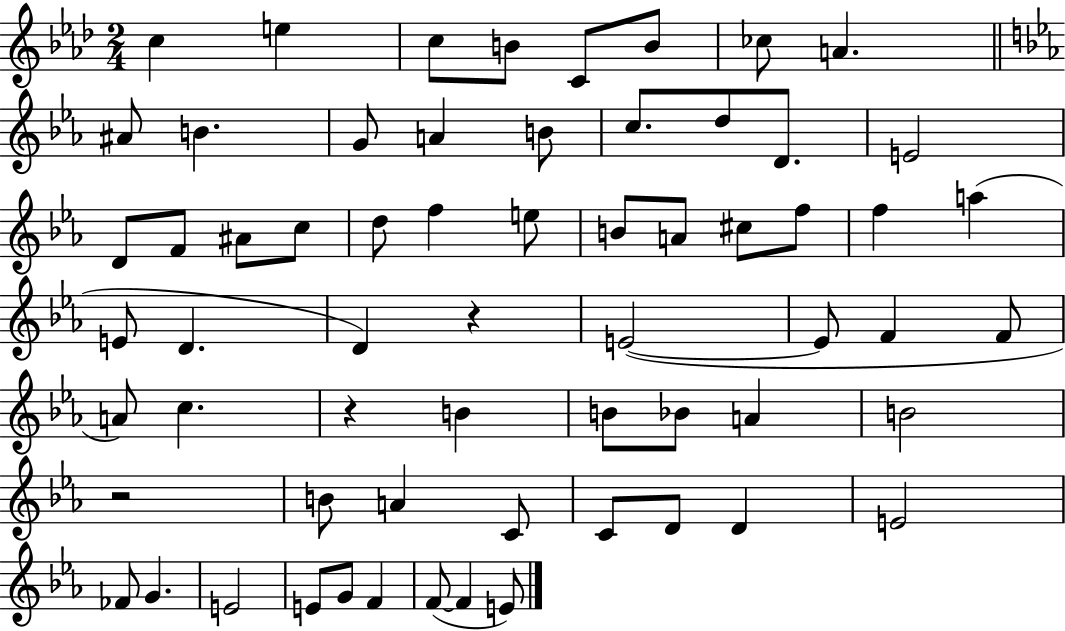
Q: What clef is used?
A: treble